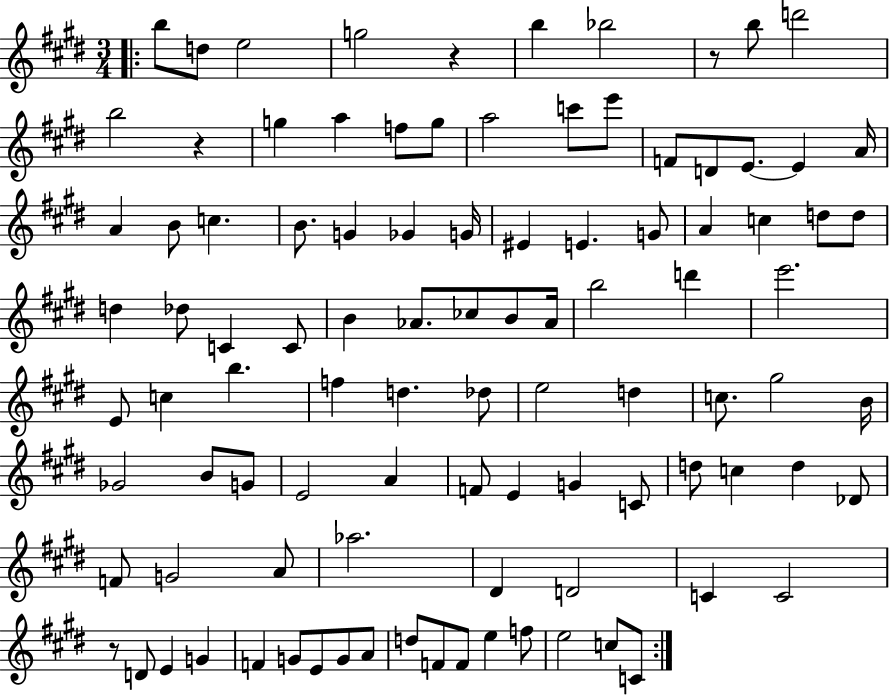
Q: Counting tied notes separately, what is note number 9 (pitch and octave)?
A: B5